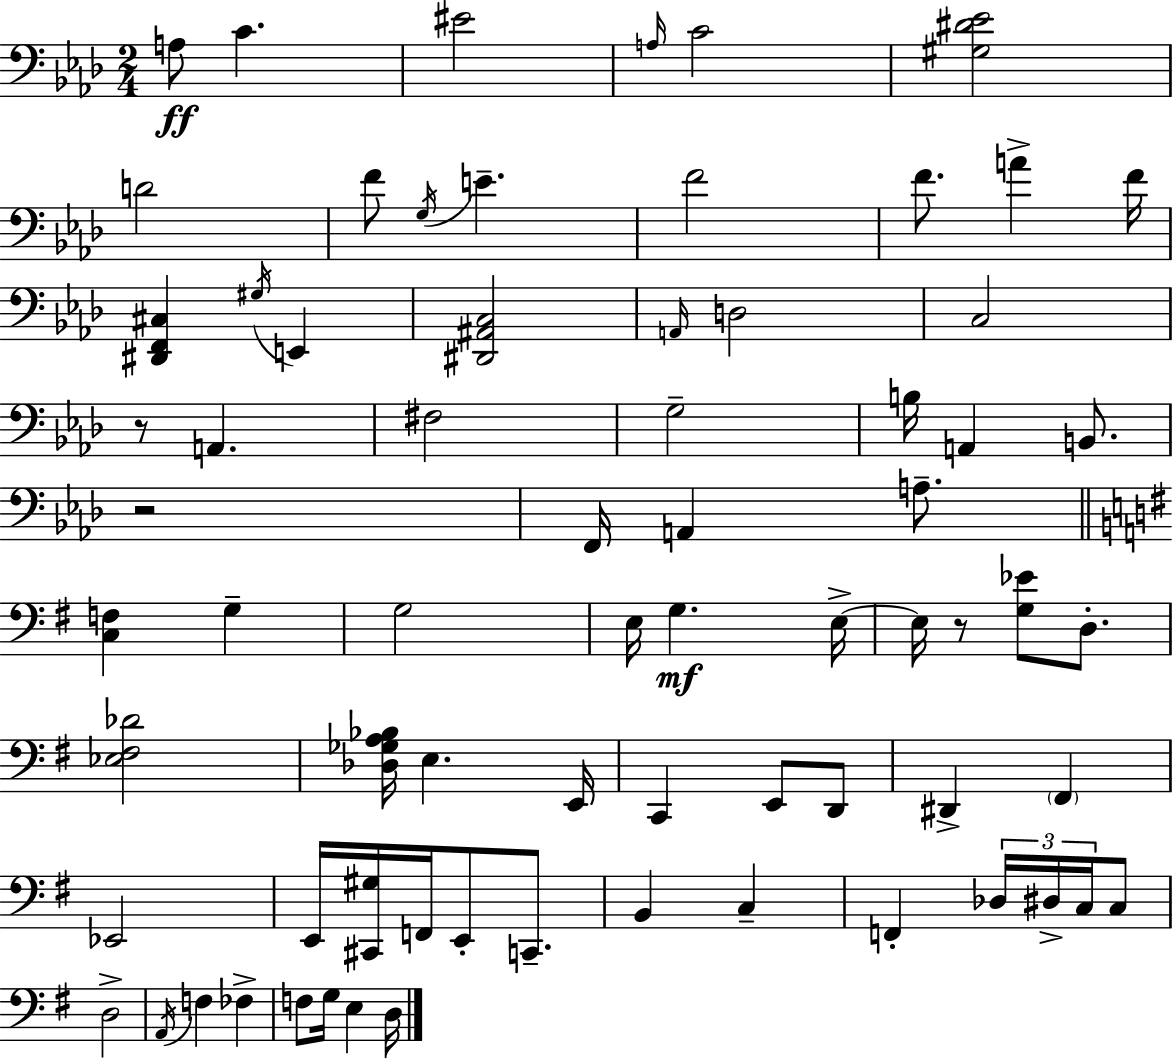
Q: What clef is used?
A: bass